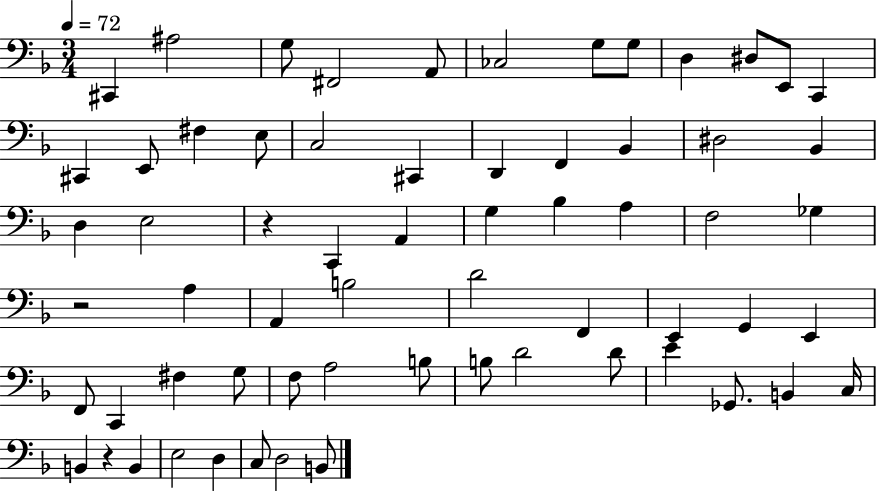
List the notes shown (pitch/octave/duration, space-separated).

C#2/q A#3/h G3/e F#2/h A2/e Cb3/h G3/e G3/e D3/q D#3/e E2/e C2/q C#2/q E2/e F#3/q E3/e C3/h C#2/q D2/q F2/q Bb2/q D#3/h Bb2/q D3/q E3/h R/q C2/q A2/q G3/q Bb3/q A3/q F3/h Gb3/q R/h A3/q A2/q B3/h D4/h F2/q E2/q G2/q E2/q F2/e C2/q F#3/q G3/e F3/e A3/h B3/e B3/e D4/h D4/e E4/q Gb2/e. B2/q C3/s B2/q R/q B2/q E3/h D3/q C3/e D3/h B2/e